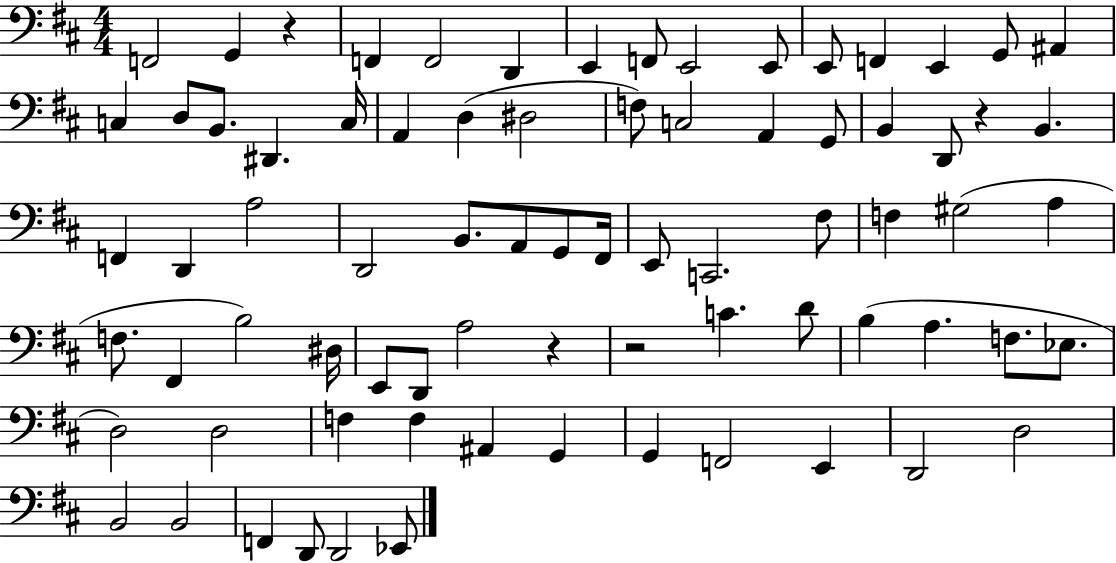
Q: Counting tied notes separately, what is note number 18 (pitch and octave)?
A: D#2